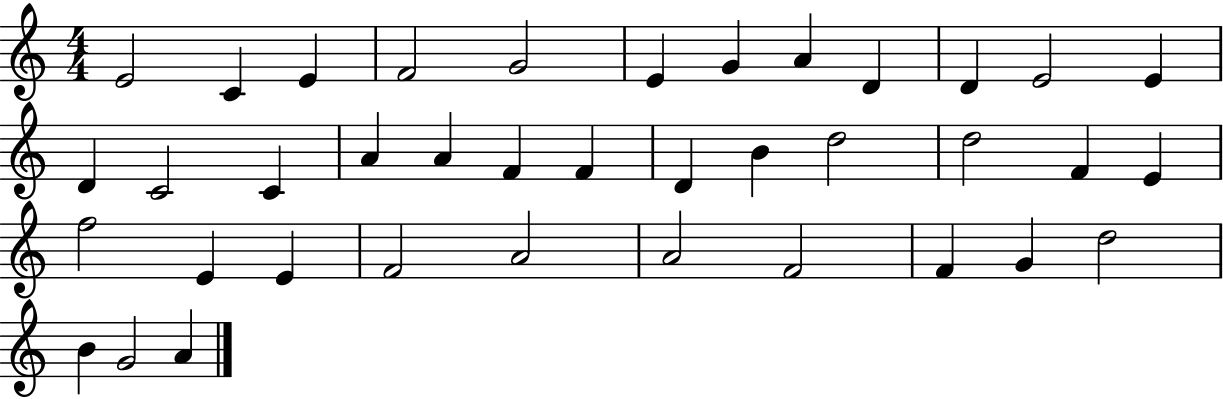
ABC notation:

X:1
T:
M:4/4
L:1/8
K:C
E4 C2 E2 | F4 G4 | E2 G2 A2 D2 | D2 E4 E2 |
D2 C4 C2 | A2 A2 F2 F2 | D2 B2 d4 | d4 F2 E2 |
f4 E2 E2 | F4 A4 | A4 F4 | F2 G2 d4 |
B2 G4 A2 |]